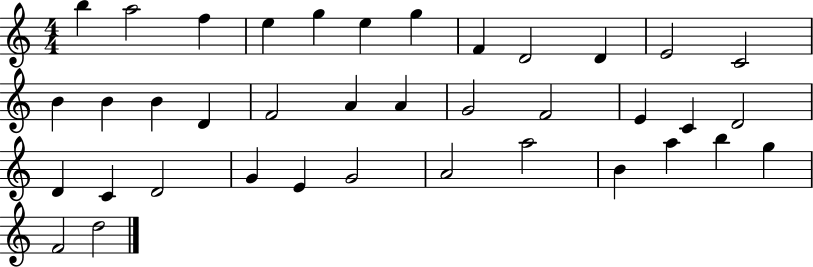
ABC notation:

X:1
T:
M:4/4
L:1/8
K:C
b2 a4 f2 | e2 g2 e2 g2 | F2 D4 D2 | E4 C4 |
B2 B2 B2 D2 | F4 A2 A2 | G4 F4 | E2 C2 D4 |
D2 C2 D4 | G2 E2 G4 | A4 a4 | B2 a2 b2 g2 |
F4 d4 |]